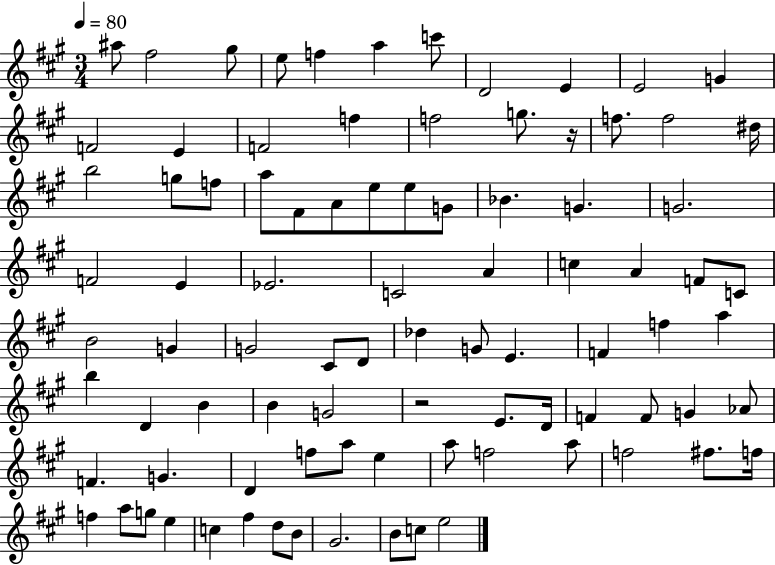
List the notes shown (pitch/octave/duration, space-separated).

A#5/e F#5/h G#5/e E5/e F5/q A5/q C6/e D4/h E4/q E4/h G4/q F4/h E4/q F4/h F5/q F5/h G5/e. R/s F5/e. F5/h D#5/s B5/h G5/e F5/e A5/e F#4/e A4/e E5/e E5/e G4/e Bb4/q. G4/q. G4/h. F4/h E4/q Eb4/h. C4/h A4/q C5/q A4/q F4/e C4/e B4/h G4/q G4/h C#4/e D4/e Db5/q G4/e E4/q. F4/q F5/q A5/q B5/q D4/q B4/q B4/q G4/h R/h E4/e. D4/s F4/q F4/e G4/q Ab4/e F4/q. G4/q. D4/q F5/e A5/e E5/q A5/e F5/h A5/e F5/h F#5/e. F5/s F5/q A5/e G5/e E5/q C5/q F#5/q D5/e B4/e G#4/h. B4/e C5/e E5/h